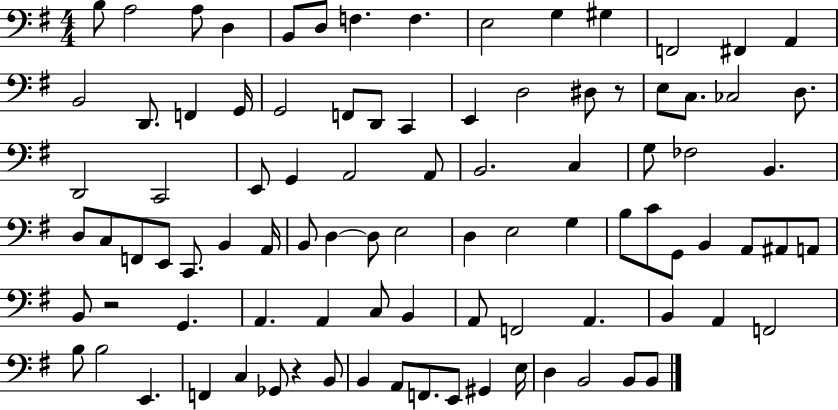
X:1
T:
M:4/4
L:1/8
K:G clef=bass
B, A,4 A, D,2 | B,, D, =F,3 =F,3 | E,4 G,2 ^G,2 | =F,,4 ^F,,2 A,,2 |
B,,4 D,,3/2 =F,,2 G,,/2 | G,,4 =F,, D,, C,,2 | E,,2 D,4 ^D, z | E, C,3/2 _C,4 D,3/2 |
D,,4 C,,4 | E,, G,,2 A,,4 A,, | B,,6 C,2 | G, _F,4 B,,3 |
D, C, =F,, E,, C,,3/2 B,,2 A,,/2 | B,, D,2- D, E,4 | D,2 E,4 G,2 | B, C G,, B,,2 A,, ^A,, =A,, |
B,, z4 G,,3 | A,,3 A,,2 C, B,,2 | A,, =F,,4 A,,3 | B,,2 A,,2 =F,,4 |
B, B,4 E,,3 | =F,,2 C,2 _G,, z2 B,, | B,,2 A,, =F,,3/2 E,, ^G,,2 E,/2 | D,2 B,,4 B,, B,, |]